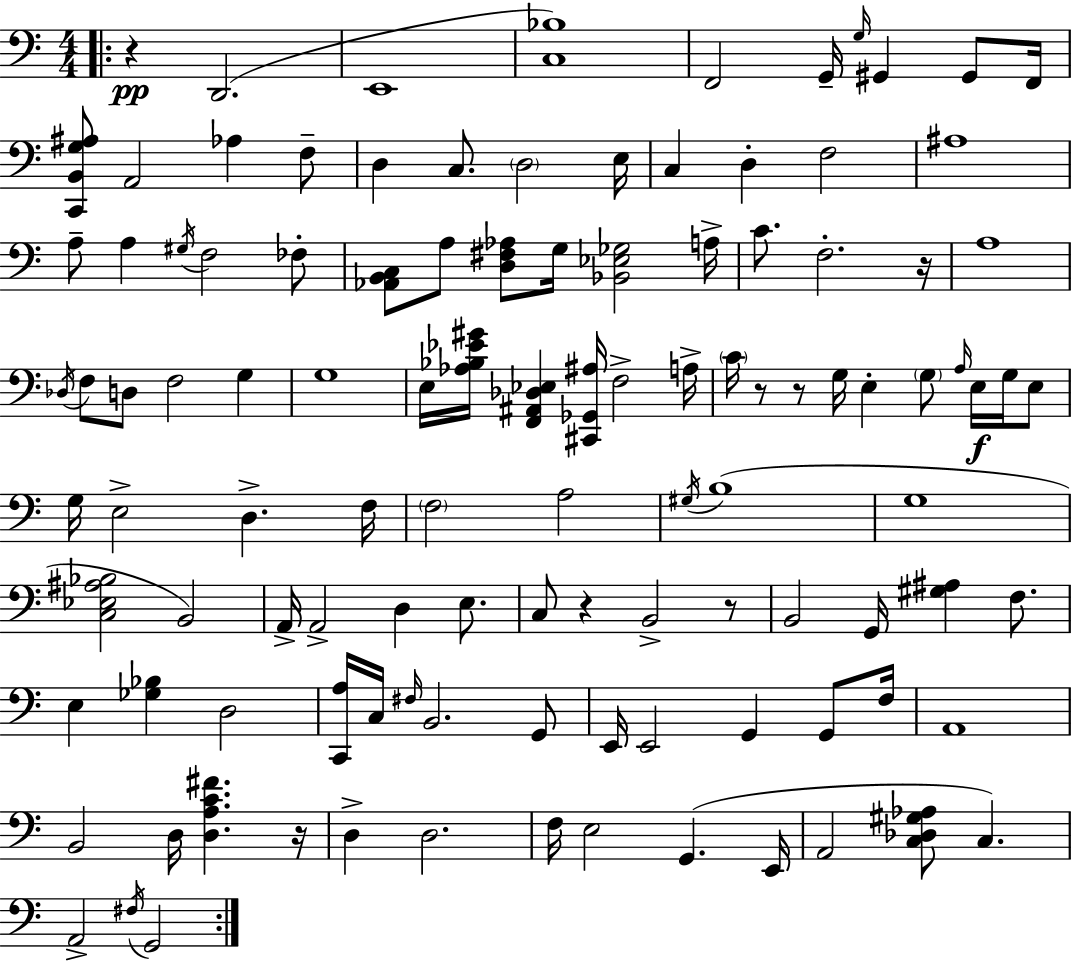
{
  \clef bass
  \numericTimeSignature
  \time 4/4
  \key c \major
  \repeat volta 2 { \bar ".|:" r4\pp d,2.( | e,1 | <c bes>1) | f,2 g,16-- \grace { g16 } gis,4 gis,8 f,16 | \break <c, b, g ais>8 a,2 aes4 f8-- | d4 c8. \parenthesize d2 e16 | c4 d4-. f2 | ais1 | \break a8-- a4 \acciaccatura { gis16 } f2 fes8-. | <aes, b, c>8 a8 <d fis aes>8 g16 <bes, ees ges>2 a16-> | c'8. f2.-. r16 | a1 | \break \acciaccatura { des16 } f8 d8 f2 g4 | g1 | e16 <aes bes ees' gis'>16 <f, ais, des ees>4 <cis, ges, ais>16 f2-> a16-> | \parenthesize c'16 r8 r8 g16 e4-. \parenthesize g8 \grace { a16 } e16\f g16 e8 | \break g16 e2-> d4.-> f16 | \parenthesize f2 a2 | \acciaccatura { gis16 }( b1 | g1 | \break <c ees ais bes>2 b,2) | a,16-> a,2-> d4 e8. | c8 r4 b,2-> r8 | b,2 g,16 <gis ais>4 f8. | \break e4 <ges bes>4 d2 | <c, a>16 c16 \grace { fis16 } b,2. g,8 | e,16 e,2 g,4 g,8 f16 | a,1 | \break b,2 d16 <d a c' fis'>4. r16 | d4-> d2. | f16 e2 g,4.( e,16 | a,2 <c des gis aes>8 c4.) | \break a,2-> \acciaccatura { fis16 } g,2 | }
}